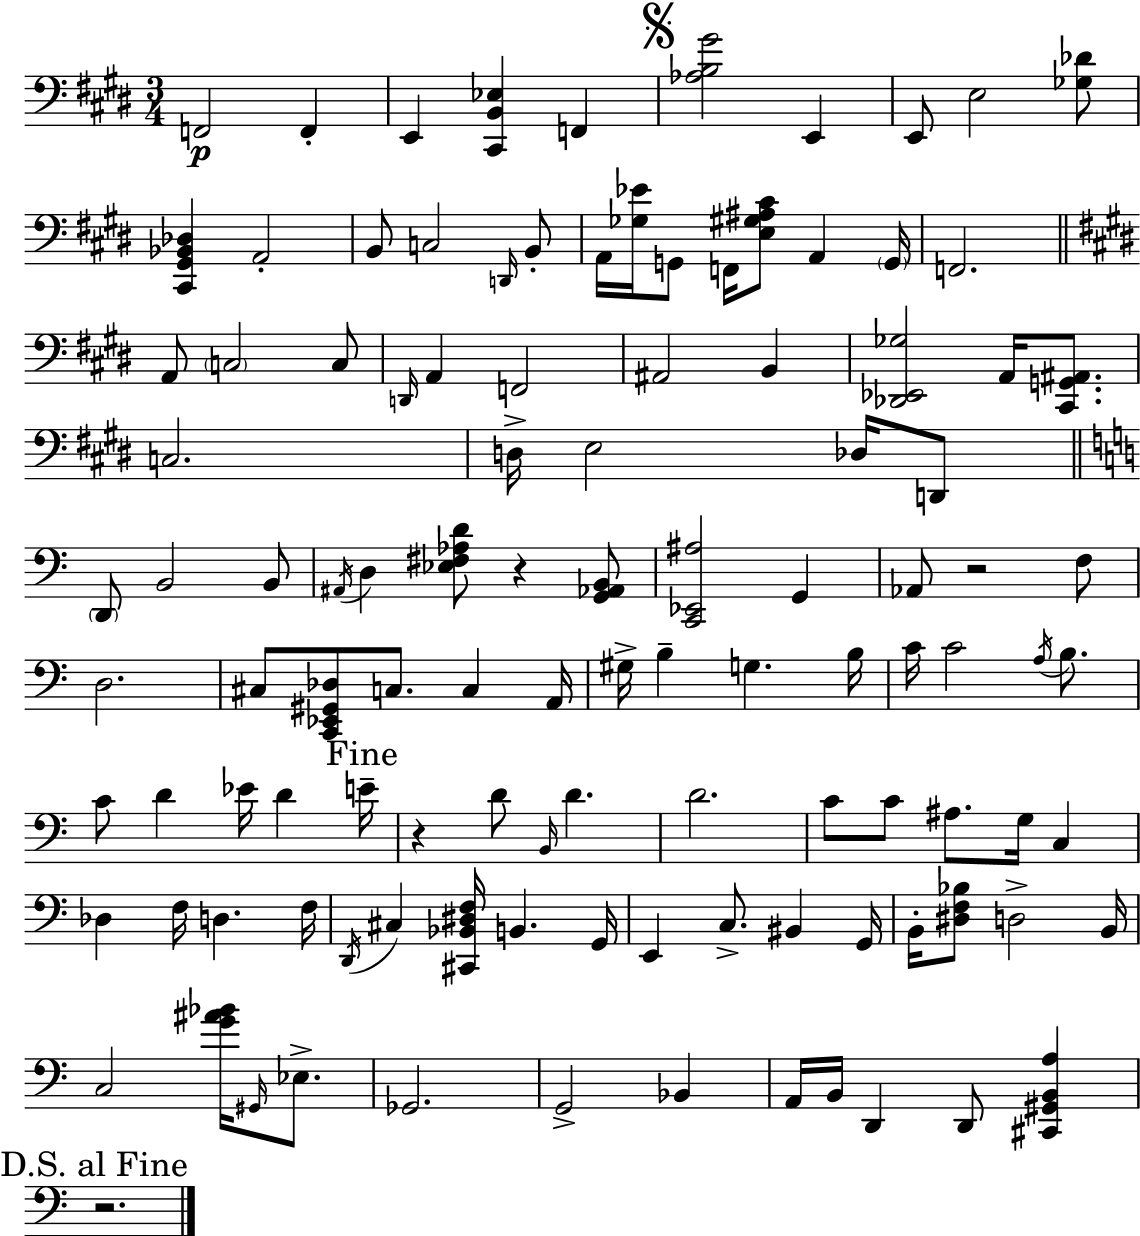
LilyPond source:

{
  \clef bass
  \numericTimeSignature
  \time 3/4
  \key e \major
  f,2\p f,4-. | e,4 <cis, b, ees>4 f,4 | \mark \markup { \musicglyph "scripts.segno" } <aes b gis'>2 e,4 | e,8 e2 <ges des'>8 | \break <cis, gis, bes, des>4 a,2-. | b,8 c2 \grace { d,16 } b,8-. | a,16 <ges ees'>16 g,8 f,16 <e gis ais cis'>8 a,4 \parenthesize g,16 | f,2. | \break \bar "||" \break \key e \major a,8 \parenthesize c2 c8 | \grace { d,16 } a,4 f,2 | ais,2 b,4 | <des, ees, ges>2 a,16 <cis, g, ais,>8. | \break c2. | d16-> e2 des16 d,8 | \bar "||" \break \key a \minor \parenthesize d,8 b,2 b,8 | \acciaccatura { ais,16 } d4 <ees fis aes d'>8 r4 <g, aes, b,>8 | <c, ees, ais>2 g,4 | aes,8 r2 f8 | \break d2. | cis8 <c, ees, gis, des>8 c8. c4 a,16 | gis16-> b4-- g4. b16 | c'16 c'2 \acciaccatura { a16 } b8. | \break c'8 d'4 ees'16 d'4 e'16-- | \once \override Score.RehearsalMark.break-visibility = #begin-of-line-invisible \once \override Score.RehearsalMark.self-alignment-X = #RIGHT \mark "Fine" r4 d'8 \grace { b,16 } d'4. | d'2. | c'8 c'8 ais8. g16 c4 | \break des4 f16 d4. f16 | \acciaccatura { d,16 } cis4 <cis, bes, dis f>16 b,4. g,16 | e,4 c8.-> bis,4 g,16 | b,16-. <dis f bes>8 d2-> b,16 | \break c2 <g' ais' bes'>16 \grace { gis,16 } ees8.-> | ges,2. | g,2-> bes,4 | a,16 b,16 d,4 d,8 <cis, gis, b, a>4 | \break r2. | \once \override Score.RehearsalMark.break-visibility = #begin-of-line-invisible \once \override Score.RehearsalMark.self-alignment-X = #RIGHT \mark "D.S. al Fine" \bar "|."
}